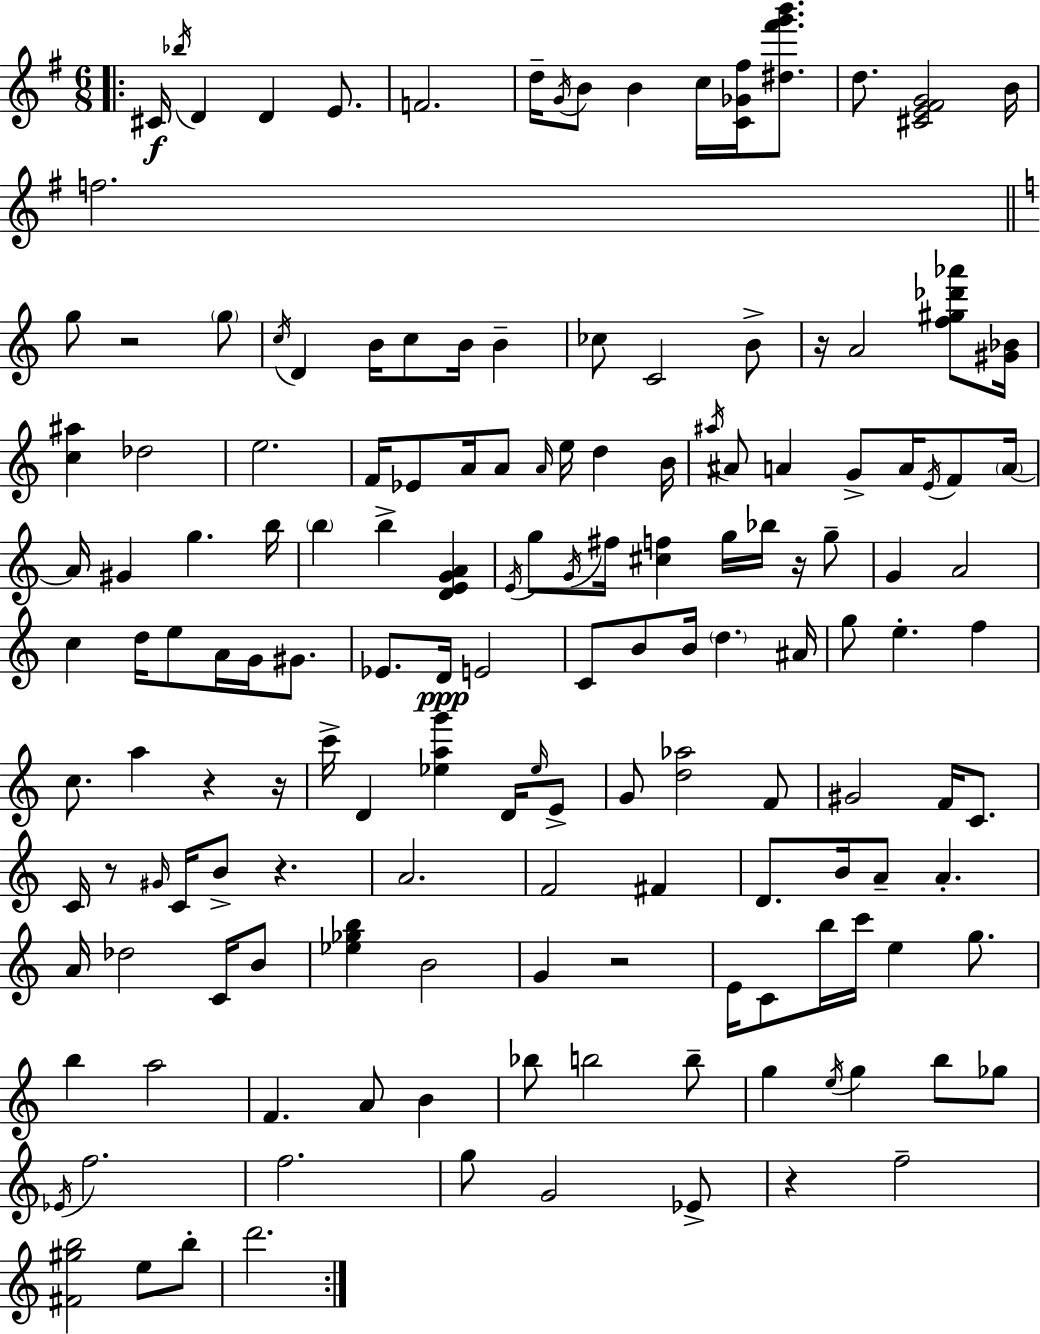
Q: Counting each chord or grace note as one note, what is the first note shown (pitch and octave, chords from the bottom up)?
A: C#4